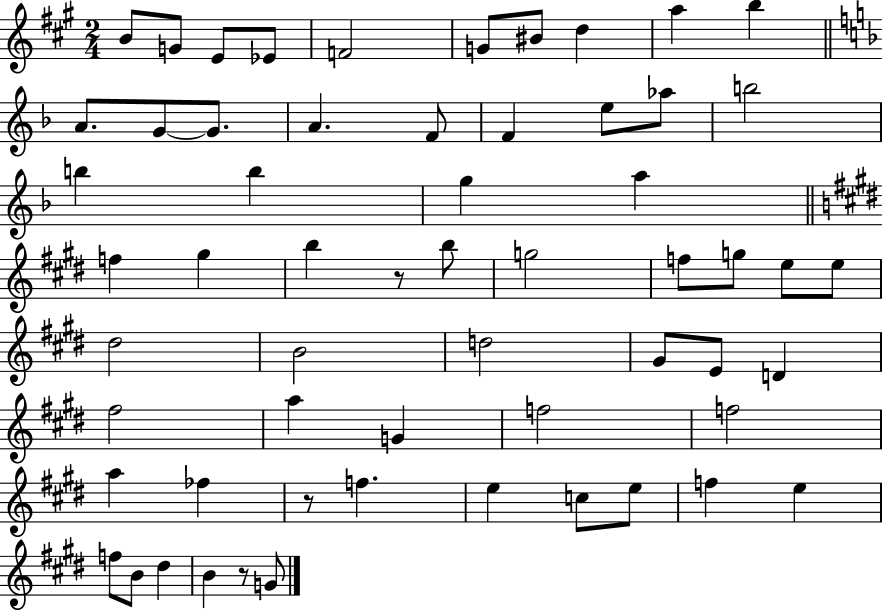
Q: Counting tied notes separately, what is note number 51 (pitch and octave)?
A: E5